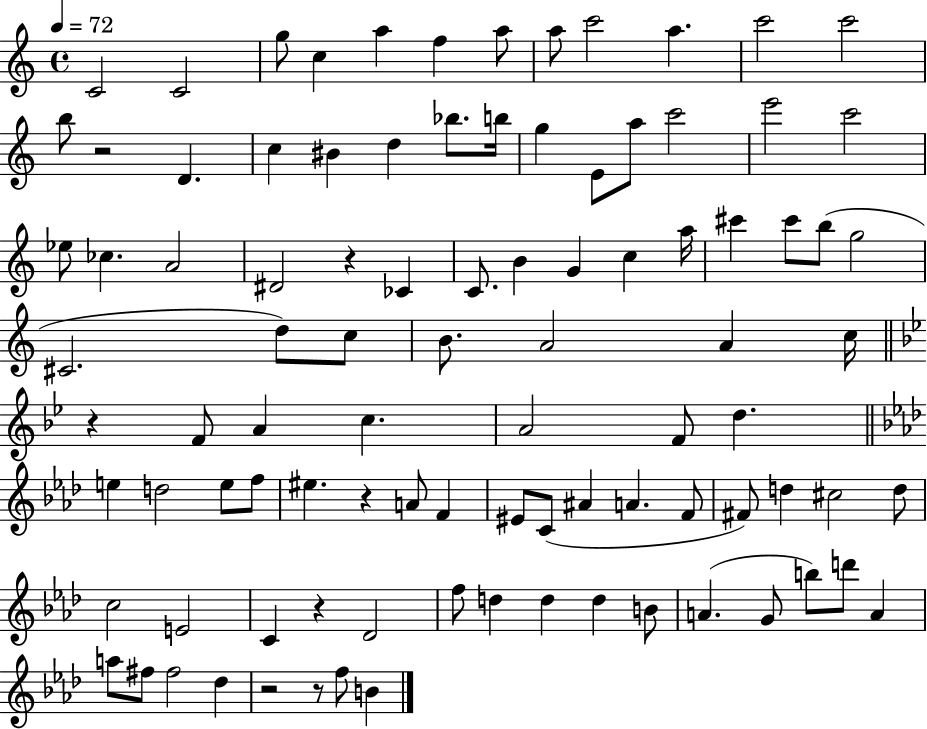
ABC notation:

X:1
T:
M:C
L:1/8
Q:1/4=72
K:C
C4 C4 | g c2 a2 f2 a | a c'4 a3 | c'4 c'4 |
b z4 D3 | c2 ^B2 d2 _b3/2 =b/2 | g2 E a c'4 | e'4 c'4 |
_e _c3 A4 | ^D4 z2 _C2 | C3/2 B2 G2 c2 a/2 | ^c'2 ^c' (b g4 |
^C6 d) =c | B3/2 A4 A2 c/2 ||
K:Bb
z2 F A2 c3 | A4 F d3 ||
K:Ab
=e2 =d4 =e f | ^e3 z2 =A F2 | ^E (C ^A2 =A3 F | ^F) =d2 ^c4 =d |
c4 =E4 | C2 z2 D4 | f =d2 =d2 =d2 =B | (=A3 G =b) =d' =A2 |
=a ^f ^f4 d2 | z4 z f =B2 |]